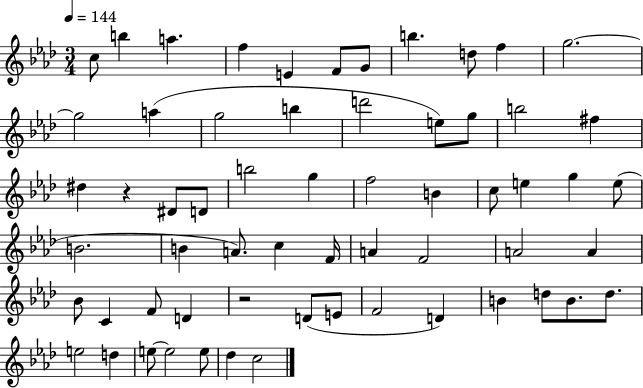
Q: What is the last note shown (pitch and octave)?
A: C5